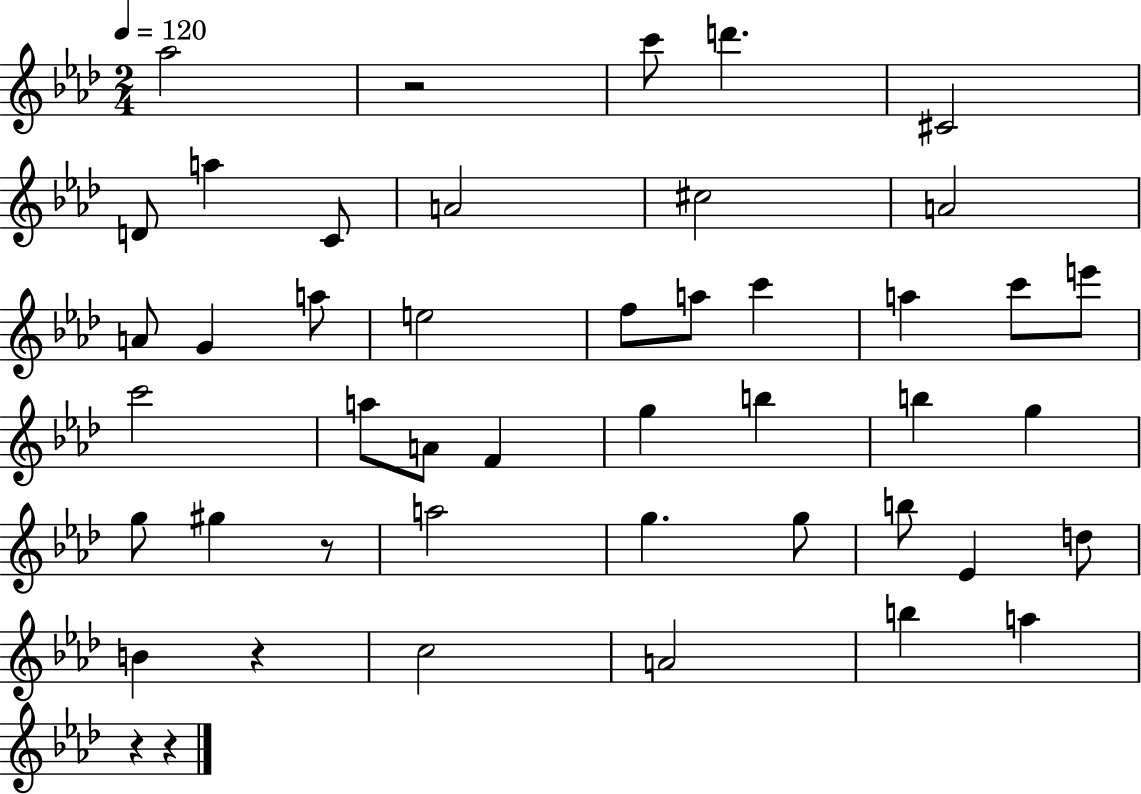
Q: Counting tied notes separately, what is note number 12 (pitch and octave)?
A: G4